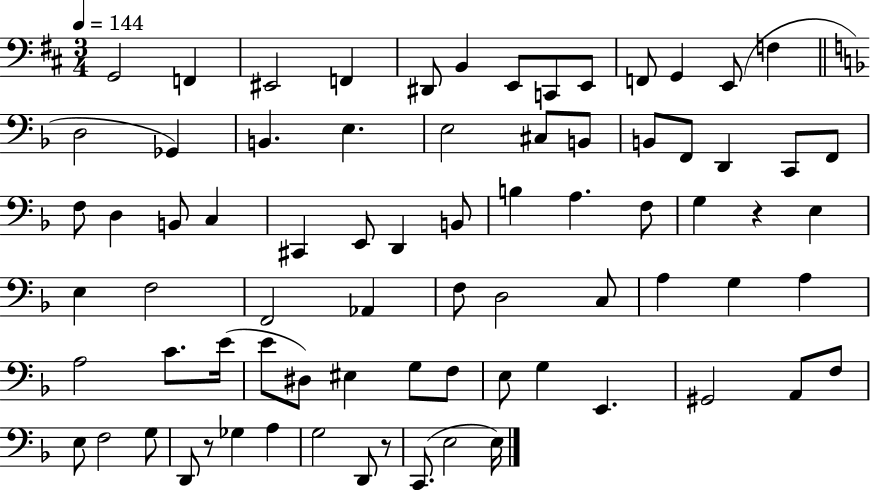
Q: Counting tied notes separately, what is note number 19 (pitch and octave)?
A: C#3